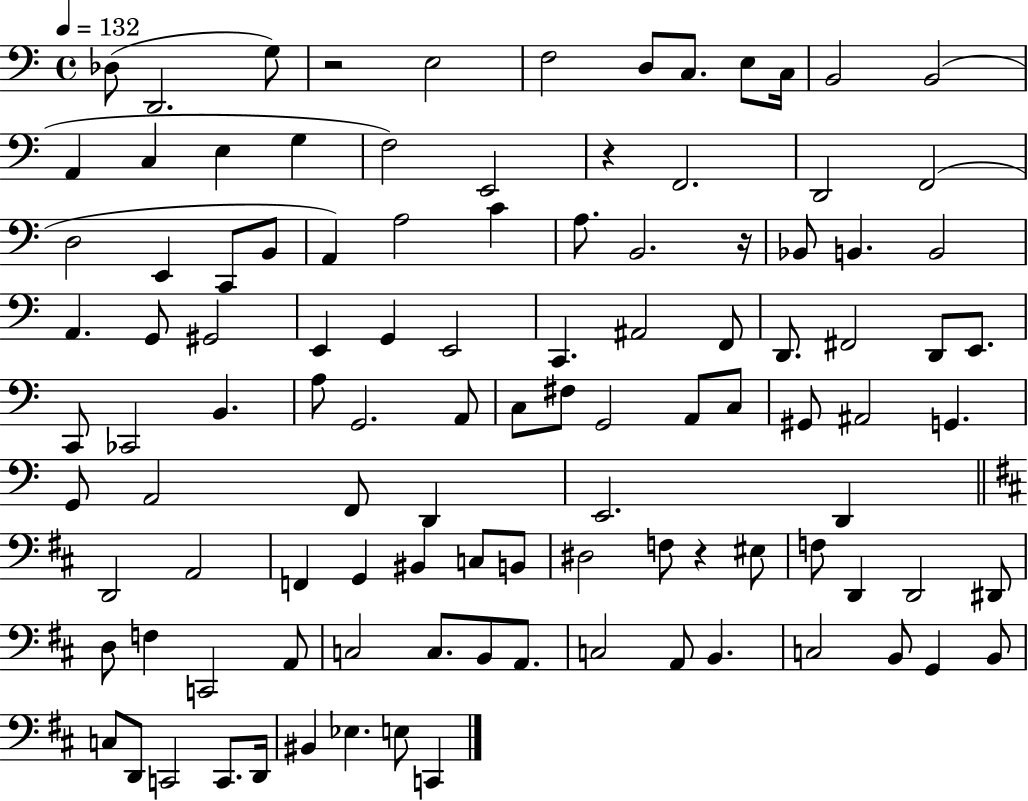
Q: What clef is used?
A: bass